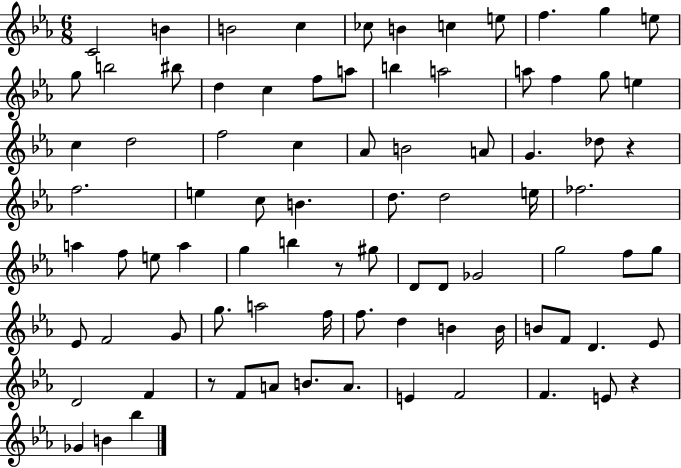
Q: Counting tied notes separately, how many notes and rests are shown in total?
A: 85